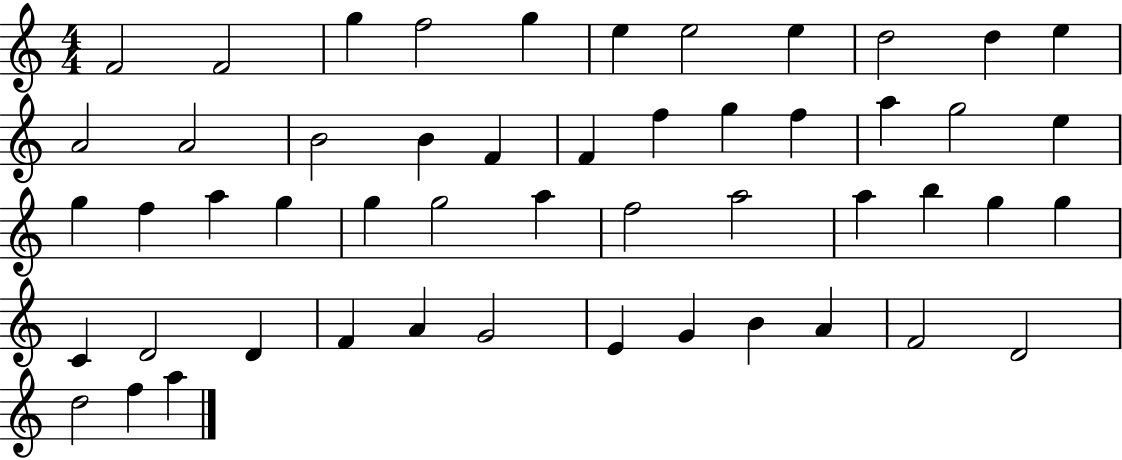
F4/h F4/h G5/q F5/h G5/q E5/q E5/h E5/q D5/h D5/q E5/q A4/h A4/h B4/h B4/q F4/q F4/q F5/q G5/q F5/q A5/q G5/h E5/q G5/q F5/q A5/q G5/q G5/q G5/h A5/q F5/h A5/h A5/q B5/q G5/q G5/q C4/q D4/h D4/q F4/q A4/q G4/h E4/q G4/q B4/q A4/q F4/h D4/h D5/h F5/q A5/q